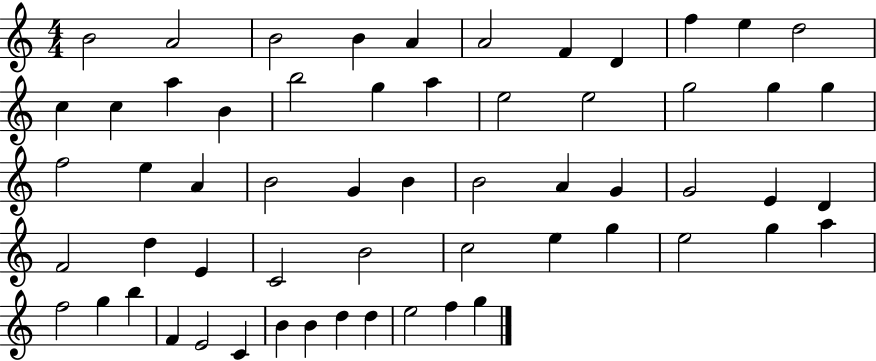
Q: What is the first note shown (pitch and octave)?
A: B4